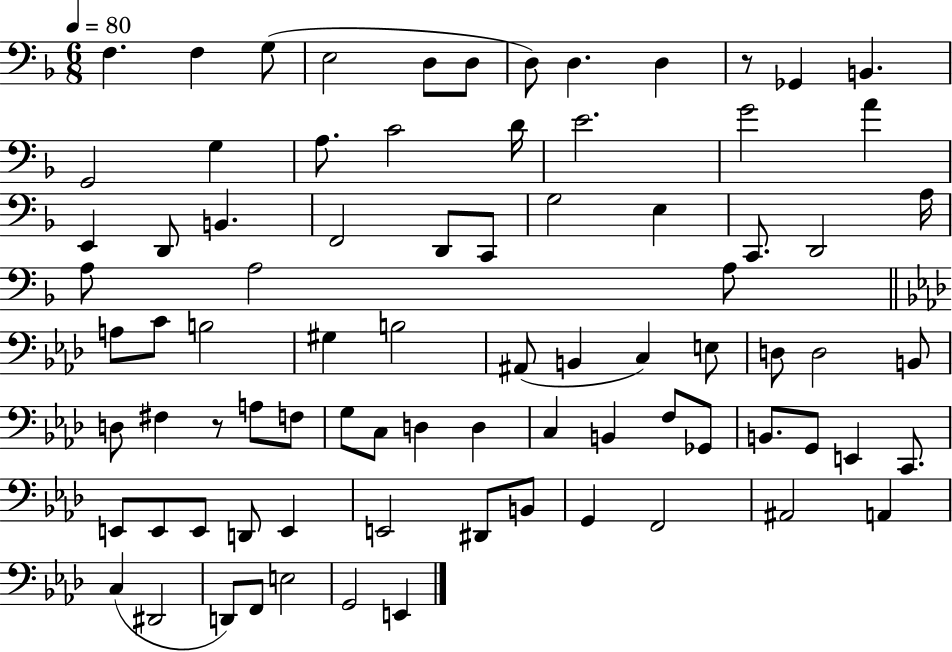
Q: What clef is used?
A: bass